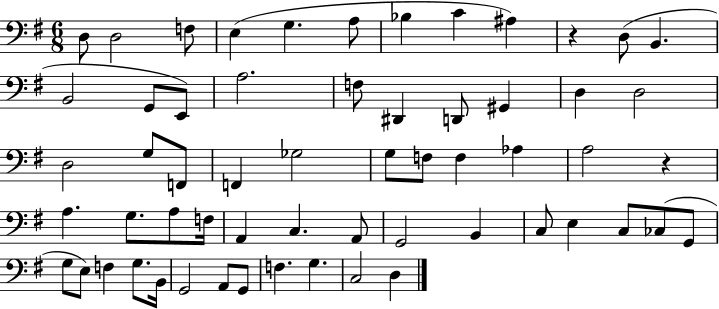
X:1
T:
M:6/8
L:1/8
K:G clef=bass
D, D,4 =F, | (E,2 G,3 A, | _B,2 C2 ^A,2) | z2 (D, B,,3 |
B,,4 G,, E,,) | A,6 | =F, ^D,,2 =D,, ^G,,2 | D,2 D,4 |
D,4 G, =F,, | =F,,2 _G,4 | G, =F, =F,2 _A,2 | A,4 z2 |
A,3 G,3/2 A, =F,/2 | A,,2 C,3 A,, | G,,4 B,,2 | C, E,2 C, (_C, G,, |
G, E,) =F,2 G,3/2 B,,/2 | G,,4 A,, G,, | =F,3 G,3 | C,4 D,2 |]